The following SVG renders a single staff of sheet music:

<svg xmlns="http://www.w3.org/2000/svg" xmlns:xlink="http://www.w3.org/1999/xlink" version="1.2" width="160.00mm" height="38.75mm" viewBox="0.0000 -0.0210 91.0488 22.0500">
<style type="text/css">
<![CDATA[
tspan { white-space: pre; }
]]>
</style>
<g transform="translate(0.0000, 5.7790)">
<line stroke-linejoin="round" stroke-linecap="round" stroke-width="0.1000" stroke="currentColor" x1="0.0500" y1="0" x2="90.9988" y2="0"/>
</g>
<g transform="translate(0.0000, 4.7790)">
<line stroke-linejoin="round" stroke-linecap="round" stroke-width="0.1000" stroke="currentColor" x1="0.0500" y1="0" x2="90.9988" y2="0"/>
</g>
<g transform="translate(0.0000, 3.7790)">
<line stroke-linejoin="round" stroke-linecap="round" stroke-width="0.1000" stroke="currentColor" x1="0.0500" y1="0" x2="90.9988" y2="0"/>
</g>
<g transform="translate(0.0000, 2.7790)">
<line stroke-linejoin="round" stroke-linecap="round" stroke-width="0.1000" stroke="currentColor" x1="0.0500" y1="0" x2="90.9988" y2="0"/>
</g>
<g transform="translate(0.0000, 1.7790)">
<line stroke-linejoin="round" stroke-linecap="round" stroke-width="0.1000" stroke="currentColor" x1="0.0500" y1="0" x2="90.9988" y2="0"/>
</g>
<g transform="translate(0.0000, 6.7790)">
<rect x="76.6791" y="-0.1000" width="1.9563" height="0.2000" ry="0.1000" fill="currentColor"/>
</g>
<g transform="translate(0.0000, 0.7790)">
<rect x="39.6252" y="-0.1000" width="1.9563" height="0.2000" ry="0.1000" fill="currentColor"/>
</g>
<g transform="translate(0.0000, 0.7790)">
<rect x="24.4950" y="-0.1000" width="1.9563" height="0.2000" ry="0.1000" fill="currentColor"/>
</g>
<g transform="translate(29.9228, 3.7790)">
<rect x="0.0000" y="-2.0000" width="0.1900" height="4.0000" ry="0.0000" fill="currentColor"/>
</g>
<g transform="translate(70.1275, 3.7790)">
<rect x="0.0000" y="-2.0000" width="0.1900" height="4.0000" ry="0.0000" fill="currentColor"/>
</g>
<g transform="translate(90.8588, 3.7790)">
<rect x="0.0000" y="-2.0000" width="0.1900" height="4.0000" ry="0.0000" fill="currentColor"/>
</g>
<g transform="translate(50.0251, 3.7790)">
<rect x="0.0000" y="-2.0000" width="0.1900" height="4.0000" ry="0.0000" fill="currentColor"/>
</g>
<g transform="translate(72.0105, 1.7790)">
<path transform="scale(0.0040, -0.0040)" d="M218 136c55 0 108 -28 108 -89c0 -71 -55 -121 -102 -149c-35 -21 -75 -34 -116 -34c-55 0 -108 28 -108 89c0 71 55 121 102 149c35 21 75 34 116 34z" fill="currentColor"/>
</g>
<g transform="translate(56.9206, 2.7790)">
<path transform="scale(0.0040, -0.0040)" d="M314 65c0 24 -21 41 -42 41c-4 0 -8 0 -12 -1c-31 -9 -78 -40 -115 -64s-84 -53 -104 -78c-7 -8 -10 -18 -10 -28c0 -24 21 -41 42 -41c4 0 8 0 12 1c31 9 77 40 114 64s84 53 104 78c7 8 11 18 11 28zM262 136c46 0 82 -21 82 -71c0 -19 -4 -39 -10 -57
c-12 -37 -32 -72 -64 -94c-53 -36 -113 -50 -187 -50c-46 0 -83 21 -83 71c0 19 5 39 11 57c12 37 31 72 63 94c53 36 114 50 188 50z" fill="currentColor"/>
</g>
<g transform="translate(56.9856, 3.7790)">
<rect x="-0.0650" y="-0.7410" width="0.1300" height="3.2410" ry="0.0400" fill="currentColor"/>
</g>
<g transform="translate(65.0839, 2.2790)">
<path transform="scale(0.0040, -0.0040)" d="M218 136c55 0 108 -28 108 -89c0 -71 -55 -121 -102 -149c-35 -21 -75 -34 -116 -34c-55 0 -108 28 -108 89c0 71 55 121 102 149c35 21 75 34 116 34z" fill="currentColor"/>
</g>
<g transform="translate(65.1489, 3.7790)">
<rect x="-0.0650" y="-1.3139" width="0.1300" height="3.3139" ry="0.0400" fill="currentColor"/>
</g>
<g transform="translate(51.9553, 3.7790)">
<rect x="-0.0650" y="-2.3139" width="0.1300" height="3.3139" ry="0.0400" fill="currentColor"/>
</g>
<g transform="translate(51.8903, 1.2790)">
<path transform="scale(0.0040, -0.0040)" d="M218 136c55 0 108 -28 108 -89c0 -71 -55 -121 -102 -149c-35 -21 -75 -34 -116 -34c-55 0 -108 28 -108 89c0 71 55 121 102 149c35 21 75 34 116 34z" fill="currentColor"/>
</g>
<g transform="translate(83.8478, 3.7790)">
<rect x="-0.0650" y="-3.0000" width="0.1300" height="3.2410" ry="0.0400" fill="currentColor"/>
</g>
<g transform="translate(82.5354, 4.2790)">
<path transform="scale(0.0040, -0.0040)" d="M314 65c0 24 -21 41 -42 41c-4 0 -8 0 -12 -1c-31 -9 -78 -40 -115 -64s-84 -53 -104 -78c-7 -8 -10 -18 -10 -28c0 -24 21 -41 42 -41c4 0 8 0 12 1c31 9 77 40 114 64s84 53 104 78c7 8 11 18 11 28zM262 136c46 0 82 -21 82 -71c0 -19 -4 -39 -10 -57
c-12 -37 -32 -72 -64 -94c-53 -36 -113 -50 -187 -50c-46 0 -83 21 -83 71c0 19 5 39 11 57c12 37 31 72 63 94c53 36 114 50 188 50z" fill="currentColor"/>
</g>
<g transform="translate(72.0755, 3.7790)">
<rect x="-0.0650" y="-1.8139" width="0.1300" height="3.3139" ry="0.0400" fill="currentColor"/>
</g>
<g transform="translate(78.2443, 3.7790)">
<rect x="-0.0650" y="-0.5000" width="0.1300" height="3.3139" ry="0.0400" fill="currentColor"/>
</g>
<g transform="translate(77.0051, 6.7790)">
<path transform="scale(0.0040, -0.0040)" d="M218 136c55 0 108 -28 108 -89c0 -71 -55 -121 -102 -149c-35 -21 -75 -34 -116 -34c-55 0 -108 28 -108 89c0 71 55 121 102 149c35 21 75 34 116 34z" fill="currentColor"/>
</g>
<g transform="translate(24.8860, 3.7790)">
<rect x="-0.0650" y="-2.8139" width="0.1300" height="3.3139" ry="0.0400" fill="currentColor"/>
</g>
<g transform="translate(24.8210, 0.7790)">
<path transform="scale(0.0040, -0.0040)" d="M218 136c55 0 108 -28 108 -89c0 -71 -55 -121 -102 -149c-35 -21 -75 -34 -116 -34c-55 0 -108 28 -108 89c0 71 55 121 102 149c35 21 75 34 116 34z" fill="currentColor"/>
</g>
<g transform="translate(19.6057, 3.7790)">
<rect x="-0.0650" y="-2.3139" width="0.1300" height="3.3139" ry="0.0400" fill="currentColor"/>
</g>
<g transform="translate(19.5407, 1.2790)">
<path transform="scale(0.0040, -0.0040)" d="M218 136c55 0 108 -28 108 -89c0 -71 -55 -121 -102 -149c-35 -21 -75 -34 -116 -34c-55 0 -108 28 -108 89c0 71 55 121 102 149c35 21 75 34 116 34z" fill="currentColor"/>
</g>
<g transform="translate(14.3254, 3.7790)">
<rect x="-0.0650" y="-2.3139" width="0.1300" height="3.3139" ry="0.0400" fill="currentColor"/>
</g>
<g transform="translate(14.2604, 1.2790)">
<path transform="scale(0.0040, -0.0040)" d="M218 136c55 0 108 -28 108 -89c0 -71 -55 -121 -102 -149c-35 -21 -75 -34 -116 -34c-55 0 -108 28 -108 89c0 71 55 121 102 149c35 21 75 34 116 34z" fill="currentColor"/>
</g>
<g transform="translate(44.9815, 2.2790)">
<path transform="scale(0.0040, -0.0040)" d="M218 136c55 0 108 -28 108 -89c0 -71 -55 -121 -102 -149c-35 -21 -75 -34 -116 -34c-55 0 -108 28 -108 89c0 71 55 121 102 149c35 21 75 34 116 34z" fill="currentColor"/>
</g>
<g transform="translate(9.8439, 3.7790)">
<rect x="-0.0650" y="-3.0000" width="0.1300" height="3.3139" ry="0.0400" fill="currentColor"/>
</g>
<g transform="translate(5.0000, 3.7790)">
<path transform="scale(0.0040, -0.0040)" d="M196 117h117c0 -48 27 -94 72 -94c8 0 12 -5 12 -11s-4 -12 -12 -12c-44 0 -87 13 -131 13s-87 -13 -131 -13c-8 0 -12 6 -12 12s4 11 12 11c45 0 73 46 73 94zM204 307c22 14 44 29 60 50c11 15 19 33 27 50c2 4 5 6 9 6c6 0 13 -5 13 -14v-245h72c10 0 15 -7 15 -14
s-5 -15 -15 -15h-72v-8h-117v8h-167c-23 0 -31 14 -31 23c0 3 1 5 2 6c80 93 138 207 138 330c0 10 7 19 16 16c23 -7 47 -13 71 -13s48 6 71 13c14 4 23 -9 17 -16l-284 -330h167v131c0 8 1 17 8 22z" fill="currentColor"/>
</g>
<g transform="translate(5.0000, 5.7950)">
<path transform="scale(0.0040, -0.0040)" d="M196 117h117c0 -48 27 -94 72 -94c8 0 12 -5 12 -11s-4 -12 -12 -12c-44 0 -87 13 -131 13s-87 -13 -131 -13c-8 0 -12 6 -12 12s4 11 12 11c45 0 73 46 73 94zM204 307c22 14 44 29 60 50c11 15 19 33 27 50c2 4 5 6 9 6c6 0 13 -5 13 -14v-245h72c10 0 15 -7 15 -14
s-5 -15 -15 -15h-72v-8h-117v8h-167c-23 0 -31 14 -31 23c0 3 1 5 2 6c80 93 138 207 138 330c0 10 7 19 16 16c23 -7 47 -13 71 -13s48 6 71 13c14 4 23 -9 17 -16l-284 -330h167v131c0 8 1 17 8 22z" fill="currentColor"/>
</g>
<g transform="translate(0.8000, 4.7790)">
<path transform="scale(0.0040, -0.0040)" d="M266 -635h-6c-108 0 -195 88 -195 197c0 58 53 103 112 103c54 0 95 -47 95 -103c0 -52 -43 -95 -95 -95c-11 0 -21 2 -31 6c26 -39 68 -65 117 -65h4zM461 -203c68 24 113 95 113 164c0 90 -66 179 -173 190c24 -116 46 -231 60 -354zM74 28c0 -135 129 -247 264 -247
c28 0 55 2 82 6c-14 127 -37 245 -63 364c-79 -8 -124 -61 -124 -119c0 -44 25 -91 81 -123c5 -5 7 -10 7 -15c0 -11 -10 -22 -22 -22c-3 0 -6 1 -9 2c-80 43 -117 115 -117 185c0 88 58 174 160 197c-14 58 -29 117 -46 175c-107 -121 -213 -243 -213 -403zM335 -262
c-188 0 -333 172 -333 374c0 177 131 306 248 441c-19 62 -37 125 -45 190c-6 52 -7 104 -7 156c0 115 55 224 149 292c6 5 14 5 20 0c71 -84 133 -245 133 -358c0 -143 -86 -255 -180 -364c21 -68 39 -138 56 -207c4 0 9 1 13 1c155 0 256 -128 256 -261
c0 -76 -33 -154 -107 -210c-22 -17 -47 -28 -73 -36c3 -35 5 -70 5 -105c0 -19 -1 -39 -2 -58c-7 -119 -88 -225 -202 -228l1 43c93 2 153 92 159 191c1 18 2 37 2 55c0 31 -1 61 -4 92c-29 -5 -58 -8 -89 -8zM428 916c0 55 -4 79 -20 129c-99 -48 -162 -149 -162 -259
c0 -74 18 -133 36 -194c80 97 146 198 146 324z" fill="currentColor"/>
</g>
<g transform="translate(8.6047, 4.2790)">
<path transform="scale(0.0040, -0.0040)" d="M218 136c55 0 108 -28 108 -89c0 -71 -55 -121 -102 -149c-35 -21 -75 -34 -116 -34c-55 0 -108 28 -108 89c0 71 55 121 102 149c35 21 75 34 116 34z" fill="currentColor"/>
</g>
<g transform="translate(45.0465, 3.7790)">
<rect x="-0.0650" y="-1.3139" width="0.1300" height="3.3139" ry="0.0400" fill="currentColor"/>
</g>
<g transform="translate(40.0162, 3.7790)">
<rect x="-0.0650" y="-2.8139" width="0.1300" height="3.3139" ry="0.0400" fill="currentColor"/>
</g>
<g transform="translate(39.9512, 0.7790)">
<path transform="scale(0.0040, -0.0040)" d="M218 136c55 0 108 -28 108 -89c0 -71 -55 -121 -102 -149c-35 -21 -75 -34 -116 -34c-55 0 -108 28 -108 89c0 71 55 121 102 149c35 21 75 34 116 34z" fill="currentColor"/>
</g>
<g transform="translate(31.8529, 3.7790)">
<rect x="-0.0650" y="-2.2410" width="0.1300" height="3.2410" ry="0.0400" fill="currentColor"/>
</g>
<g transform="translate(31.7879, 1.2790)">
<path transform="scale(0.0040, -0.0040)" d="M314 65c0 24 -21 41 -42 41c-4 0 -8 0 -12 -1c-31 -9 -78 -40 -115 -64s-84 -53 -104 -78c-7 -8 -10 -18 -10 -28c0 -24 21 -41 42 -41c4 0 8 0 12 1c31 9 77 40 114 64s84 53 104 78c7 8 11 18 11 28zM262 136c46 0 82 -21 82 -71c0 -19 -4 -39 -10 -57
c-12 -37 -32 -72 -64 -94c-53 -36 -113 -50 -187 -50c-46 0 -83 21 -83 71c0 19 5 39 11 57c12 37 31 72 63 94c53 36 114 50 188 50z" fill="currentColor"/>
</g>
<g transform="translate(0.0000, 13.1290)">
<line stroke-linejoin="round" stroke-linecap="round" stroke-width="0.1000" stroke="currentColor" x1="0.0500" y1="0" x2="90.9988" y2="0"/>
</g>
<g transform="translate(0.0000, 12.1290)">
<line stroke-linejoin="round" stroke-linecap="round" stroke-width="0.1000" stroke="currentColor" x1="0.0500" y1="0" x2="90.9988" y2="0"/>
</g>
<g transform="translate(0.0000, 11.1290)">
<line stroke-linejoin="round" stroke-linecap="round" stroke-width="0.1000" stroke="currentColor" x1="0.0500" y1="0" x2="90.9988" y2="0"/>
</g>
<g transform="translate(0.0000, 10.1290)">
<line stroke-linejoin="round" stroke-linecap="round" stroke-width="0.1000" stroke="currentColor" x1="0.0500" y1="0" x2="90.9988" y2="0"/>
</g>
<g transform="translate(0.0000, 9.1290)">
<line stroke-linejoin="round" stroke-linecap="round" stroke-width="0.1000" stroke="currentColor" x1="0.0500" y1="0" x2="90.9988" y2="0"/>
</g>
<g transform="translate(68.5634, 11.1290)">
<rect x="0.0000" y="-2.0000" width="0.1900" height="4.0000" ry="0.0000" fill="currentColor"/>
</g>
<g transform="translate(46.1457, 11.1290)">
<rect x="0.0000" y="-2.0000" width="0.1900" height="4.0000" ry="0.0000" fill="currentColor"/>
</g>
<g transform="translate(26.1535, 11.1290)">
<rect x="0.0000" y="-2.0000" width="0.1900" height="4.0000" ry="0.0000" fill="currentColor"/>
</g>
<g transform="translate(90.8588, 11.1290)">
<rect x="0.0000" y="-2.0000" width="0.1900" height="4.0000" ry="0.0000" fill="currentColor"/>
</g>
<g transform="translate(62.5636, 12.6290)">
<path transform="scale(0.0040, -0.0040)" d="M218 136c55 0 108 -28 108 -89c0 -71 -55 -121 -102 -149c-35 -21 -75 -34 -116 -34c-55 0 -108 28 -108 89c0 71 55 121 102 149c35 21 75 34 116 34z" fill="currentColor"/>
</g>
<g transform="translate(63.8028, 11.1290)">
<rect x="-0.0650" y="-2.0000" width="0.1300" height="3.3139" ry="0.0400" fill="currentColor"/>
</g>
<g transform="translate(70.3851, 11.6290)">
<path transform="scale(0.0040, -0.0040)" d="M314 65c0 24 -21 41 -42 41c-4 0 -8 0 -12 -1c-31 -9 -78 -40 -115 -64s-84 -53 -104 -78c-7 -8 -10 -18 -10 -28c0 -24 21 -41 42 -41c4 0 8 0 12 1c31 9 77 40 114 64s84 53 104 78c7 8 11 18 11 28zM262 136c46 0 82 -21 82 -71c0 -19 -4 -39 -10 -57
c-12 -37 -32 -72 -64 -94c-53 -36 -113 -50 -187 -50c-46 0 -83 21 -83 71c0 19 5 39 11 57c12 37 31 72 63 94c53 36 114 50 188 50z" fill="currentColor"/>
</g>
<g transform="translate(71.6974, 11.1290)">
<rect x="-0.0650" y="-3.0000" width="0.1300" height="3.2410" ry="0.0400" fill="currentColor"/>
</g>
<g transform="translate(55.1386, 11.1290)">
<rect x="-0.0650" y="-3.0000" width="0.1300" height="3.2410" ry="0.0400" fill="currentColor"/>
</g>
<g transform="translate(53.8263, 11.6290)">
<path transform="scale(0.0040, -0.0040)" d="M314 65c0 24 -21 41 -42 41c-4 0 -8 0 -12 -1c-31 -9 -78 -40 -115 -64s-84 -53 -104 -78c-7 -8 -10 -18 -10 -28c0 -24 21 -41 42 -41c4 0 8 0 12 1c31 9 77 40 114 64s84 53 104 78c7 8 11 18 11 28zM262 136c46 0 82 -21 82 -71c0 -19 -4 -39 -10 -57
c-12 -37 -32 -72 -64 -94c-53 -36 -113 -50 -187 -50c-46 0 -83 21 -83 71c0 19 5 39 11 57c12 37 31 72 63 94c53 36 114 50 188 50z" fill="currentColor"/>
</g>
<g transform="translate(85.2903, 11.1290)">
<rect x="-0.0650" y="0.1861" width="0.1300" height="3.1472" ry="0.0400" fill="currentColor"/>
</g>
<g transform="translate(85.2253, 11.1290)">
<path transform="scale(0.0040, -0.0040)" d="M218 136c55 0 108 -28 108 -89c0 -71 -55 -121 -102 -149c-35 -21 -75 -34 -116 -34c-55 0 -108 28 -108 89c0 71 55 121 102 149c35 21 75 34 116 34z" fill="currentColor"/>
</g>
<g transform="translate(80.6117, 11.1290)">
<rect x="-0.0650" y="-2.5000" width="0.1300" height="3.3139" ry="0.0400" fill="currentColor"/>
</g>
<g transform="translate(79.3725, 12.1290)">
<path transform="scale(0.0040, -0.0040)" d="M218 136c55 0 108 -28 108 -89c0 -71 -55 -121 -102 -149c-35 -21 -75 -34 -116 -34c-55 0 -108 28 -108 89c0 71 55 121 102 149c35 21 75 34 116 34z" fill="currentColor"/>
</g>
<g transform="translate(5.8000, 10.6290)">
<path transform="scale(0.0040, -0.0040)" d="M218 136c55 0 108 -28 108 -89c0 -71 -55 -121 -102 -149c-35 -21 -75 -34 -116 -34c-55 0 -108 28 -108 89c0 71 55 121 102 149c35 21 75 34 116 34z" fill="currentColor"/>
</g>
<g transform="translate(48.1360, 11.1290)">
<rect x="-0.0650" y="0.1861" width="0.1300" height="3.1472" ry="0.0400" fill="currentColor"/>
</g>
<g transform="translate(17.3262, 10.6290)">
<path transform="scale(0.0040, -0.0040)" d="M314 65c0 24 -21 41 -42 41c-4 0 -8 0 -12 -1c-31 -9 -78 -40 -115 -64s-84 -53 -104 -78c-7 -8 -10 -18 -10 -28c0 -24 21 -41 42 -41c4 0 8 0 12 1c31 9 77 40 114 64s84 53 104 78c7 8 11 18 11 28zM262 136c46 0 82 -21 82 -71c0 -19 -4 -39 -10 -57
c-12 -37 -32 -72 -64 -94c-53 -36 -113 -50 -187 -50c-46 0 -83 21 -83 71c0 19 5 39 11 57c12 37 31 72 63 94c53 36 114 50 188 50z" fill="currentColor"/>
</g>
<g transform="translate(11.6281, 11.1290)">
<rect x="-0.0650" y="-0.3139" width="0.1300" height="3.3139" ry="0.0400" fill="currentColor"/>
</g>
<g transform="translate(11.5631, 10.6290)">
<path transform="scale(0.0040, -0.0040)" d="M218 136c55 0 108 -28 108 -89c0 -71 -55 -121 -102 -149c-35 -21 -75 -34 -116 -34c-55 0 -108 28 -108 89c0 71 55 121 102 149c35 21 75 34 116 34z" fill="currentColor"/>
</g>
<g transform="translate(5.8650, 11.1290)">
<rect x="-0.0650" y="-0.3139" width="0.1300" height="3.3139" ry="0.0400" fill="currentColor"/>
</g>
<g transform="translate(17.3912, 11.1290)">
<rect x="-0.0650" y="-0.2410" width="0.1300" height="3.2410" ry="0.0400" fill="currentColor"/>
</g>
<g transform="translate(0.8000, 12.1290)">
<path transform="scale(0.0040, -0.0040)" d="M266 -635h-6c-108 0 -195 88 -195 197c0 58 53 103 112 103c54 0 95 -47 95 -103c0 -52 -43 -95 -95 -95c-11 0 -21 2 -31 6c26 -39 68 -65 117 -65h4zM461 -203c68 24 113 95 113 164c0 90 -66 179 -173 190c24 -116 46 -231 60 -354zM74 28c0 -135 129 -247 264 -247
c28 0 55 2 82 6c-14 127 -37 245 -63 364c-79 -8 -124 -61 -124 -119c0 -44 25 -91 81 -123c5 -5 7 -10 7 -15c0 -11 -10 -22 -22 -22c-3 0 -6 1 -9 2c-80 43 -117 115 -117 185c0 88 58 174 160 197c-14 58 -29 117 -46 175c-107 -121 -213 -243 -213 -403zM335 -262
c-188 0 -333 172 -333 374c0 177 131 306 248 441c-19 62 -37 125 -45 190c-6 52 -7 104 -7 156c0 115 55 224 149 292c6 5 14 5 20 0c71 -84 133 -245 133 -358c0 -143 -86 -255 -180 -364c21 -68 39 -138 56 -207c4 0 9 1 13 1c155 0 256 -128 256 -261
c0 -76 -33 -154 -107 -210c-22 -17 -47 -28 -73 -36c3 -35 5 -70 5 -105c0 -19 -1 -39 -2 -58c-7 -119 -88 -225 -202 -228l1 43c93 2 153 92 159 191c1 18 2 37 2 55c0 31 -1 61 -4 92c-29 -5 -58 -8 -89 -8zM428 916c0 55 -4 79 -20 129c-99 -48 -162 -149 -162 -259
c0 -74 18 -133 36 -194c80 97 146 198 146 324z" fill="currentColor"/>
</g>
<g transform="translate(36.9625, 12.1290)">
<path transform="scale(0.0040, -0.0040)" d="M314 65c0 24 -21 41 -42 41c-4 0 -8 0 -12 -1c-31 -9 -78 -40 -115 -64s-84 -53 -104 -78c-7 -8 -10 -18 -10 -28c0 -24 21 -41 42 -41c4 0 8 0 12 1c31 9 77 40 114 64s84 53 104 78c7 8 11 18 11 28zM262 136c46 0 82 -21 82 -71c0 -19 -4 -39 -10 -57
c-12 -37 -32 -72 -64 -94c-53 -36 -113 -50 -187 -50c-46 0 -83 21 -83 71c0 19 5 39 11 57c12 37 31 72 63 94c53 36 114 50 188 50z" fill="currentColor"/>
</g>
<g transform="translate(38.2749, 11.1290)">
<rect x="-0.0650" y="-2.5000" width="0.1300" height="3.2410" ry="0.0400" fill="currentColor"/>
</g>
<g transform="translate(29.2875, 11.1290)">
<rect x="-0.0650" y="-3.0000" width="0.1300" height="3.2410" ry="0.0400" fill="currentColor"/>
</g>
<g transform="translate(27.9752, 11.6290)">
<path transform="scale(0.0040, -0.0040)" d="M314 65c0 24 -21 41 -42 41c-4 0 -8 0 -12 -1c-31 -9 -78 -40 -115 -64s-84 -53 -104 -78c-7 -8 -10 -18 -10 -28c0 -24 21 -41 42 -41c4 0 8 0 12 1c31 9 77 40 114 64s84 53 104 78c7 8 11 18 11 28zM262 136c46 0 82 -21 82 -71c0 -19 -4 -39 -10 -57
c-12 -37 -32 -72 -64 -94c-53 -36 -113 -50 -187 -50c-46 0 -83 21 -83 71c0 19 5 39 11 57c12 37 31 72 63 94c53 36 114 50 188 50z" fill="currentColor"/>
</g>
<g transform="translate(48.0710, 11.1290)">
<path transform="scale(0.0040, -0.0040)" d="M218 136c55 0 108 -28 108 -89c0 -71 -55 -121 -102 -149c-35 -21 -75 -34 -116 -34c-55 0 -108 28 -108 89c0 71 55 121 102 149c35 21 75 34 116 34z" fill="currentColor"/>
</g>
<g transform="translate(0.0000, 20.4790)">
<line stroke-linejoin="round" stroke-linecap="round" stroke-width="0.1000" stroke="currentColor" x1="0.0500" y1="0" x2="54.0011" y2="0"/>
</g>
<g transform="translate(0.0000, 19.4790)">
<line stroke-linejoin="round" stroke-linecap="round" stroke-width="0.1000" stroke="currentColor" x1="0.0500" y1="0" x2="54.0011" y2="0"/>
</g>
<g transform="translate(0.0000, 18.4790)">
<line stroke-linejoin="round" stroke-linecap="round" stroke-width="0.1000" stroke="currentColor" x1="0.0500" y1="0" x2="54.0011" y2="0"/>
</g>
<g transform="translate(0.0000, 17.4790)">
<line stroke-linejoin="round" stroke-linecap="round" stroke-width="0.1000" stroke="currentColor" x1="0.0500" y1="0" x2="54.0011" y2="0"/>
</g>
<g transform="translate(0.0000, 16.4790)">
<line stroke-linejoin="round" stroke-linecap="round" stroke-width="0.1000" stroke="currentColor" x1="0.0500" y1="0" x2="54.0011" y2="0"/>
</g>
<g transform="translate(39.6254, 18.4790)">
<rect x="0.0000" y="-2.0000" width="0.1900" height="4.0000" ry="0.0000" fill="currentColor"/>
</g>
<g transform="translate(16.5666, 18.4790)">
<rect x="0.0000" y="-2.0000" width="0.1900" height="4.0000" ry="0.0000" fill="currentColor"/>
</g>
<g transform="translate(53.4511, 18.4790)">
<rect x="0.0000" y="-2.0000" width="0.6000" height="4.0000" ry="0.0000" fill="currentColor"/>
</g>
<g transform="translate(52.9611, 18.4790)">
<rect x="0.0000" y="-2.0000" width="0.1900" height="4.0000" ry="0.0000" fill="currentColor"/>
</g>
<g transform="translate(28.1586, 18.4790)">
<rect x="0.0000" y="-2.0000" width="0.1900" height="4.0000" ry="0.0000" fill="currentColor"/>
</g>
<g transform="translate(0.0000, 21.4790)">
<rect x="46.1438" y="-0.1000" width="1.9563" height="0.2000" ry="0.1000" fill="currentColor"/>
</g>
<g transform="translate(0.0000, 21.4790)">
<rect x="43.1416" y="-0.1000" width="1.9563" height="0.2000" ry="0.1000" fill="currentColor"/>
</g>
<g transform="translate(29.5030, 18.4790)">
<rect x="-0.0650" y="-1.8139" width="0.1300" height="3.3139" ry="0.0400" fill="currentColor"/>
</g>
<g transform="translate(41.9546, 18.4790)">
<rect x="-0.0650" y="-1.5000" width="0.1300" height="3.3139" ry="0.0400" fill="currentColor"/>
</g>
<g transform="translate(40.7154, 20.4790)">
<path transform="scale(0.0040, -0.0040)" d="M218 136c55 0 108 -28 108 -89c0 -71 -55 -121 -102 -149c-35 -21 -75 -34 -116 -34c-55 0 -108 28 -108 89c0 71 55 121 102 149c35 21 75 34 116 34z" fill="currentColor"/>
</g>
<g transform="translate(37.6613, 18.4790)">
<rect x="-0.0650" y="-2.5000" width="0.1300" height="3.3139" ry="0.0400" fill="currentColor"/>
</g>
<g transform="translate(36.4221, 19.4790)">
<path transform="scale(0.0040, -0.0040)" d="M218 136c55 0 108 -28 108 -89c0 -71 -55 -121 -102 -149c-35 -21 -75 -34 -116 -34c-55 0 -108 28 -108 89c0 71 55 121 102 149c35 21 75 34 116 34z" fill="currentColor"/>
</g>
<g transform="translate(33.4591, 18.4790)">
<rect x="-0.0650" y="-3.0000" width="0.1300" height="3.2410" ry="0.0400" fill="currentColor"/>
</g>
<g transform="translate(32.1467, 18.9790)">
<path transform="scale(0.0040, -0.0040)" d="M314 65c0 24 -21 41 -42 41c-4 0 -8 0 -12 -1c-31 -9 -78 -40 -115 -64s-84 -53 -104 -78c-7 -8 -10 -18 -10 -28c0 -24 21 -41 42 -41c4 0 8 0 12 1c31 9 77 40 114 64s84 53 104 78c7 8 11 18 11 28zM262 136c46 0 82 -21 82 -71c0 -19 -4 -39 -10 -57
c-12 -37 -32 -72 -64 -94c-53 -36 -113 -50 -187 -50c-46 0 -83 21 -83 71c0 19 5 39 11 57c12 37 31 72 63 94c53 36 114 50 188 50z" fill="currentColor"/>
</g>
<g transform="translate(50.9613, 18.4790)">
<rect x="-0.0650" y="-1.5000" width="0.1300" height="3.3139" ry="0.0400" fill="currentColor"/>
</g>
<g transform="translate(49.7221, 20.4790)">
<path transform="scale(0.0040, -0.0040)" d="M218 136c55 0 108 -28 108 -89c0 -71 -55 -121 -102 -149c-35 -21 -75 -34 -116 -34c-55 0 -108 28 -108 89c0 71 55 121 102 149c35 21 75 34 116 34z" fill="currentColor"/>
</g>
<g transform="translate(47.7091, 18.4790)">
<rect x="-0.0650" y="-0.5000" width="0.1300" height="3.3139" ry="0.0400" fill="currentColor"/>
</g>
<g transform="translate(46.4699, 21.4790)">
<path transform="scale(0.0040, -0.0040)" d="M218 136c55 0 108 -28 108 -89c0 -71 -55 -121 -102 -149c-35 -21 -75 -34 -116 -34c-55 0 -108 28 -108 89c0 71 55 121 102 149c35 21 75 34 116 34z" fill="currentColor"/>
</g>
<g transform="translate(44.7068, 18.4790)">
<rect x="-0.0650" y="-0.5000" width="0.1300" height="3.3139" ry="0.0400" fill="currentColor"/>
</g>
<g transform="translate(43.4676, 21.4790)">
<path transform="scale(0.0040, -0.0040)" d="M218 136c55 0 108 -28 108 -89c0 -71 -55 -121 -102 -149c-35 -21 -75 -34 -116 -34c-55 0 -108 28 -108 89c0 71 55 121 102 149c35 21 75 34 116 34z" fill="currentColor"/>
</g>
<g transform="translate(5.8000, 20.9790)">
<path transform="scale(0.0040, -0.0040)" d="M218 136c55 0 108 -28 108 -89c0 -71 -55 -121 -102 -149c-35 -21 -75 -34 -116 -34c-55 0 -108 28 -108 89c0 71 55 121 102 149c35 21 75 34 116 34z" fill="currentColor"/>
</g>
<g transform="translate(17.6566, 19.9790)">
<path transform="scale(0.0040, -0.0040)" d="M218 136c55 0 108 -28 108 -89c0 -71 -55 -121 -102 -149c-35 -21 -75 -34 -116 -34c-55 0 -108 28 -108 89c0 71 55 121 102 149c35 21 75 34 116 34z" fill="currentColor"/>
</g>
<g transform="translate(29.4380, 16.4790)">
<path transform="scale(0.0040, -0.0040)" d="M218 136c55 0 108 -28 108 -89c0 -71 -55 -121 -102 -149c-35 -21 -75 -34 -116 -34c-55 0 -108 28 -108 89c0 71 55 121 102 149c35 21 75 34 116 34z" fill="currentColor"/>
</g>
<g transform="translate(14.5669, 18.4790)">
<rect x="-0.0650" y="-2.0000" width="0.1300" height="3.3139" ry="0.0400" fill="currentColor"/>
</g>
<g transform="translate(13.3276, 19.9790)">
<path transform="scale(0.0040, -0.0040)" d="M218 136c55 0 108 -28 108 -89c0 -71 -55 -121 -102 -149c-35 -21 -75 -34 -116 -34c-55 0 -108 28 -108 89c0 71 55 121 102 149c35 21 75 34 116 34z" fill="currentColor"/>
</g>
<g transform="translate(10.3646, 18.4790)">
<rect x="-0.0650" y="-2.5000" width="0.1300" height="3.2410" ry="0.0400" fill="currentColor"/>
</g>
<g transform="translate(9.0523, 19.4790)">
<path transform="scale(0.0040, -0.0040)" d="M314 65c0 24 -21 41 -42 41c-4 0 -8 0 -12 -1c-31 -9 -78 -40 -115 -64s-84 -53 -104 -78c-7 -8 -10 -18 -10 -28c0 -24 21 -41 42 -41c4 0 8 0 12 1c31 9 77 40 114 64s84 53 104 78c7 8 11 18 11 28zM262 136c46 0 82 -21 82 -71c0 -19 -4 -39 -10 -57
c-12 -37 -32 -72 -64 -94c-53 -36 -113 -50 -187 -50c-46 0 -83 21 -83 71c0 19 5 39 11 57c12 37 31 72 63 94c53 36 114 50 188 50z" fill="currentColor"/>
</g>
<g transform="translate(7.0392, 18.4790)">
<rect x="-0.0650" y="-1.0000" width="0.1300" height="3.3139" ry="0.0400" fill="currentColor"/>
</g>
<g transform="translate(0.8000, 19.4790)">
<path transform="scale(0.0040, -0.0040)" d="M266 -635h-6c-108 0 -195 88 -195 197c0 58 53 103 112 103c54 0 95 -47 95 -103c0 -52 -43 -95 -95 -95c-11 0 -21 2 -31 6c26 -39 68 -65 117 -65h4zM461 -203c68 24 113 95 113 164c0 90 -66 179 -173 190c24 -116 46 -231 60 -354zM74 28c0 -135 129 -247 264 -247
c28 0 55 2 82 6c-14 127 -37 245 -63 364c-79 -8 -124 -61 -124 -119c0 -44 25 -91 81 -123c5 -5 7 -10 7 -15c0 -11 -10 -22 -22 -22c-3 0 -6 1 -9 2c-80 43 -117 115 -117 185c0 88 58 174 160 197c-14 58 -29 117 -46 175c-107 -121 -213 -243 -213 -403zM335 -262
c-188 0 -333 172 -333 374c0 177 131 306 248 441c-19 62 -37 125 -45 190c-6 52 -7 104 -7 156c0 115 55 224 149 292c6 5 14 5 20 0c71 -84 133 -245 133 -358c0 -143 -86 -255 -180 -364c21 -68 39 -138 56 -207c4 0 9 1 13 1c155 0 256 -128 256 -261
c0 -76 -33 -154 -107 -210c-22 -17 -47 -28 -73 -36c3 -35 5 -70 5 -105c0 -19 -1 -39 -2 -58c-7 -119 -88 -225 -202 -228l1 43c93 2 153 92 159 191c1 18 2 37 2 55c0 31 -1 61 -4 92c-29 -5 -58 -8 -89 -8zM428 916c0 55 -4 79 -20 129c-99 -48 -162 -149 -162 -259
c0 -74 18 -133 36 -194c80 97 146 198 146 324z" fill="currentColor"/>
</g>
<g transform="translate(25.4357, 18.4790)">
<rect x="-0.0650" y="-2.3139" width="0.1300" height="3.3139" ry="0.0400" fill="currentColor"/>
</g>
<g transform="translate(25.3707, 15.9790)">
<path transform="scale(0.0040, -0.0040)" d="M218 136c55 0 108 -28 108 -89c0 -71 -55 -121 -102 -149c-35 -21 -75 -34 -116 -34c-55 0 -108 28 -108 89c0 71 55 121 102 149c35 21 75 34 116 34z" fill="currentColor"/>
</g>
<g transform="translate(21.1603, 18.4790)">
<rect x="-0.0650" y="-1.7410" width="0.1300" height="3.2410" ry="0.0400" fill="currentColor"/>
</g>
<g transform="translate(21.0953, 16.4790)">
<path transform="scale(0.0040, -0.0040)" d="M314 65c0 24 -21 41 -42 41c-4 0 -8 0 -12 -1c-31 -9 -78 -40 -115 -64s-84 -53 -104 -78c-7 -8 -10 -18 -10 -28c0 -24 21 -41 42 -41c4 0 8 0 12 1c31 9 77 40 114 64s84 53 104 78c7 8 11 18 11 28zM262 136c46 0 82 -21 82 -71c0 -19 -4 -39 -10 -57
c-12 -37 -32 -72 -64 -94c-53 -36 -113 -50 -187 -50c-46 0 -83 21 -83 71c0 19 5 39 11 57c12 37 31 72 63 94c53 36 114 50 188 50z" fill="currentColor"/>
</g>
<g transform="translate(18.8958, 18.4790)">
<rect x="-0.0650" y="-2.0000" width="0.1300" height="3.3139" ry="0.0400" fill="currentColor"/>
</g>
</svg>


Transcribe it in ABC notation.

X:1
T:
M:4/4
L:1/8
K:C
A2 g2 g2 a2 | g4 a2 e2 | g2 d4 e2 | f2 C2 A4 |
c2 c2 c4 | A4 G4 | B2 A4 F2 | A4 G2 B2 |
D2 G4 F2 | F2 f4 g2 | f2 A4 G2 | E2 C2 C2 E2 |]